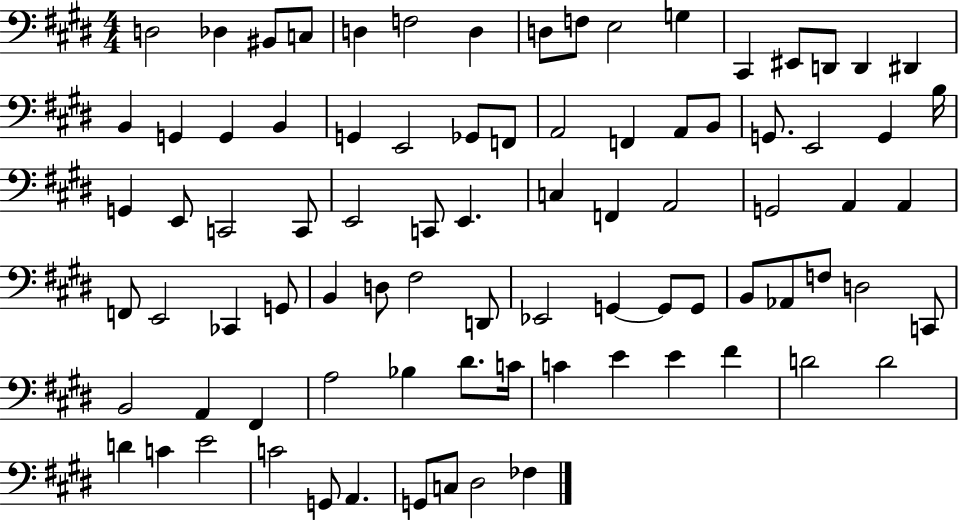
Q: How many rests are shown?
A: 0